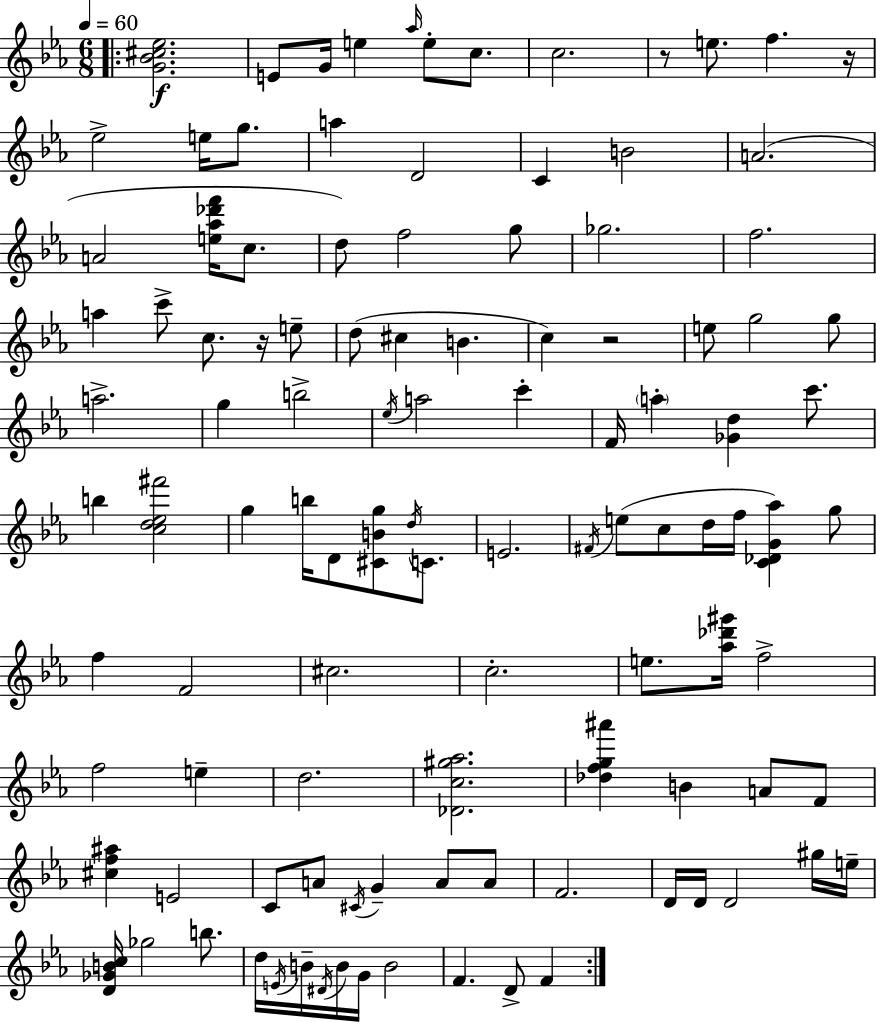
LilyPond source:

{
  \clef treble
  \numericTimeSignature
  \time 6/8
  \key ees \major
  \tempo 4 = 60
  \repeat volta 2 { \bar ".|:" <g' bes' cis'' ees''>2.\f | e'8 g'16 e''4 \grace { aes''16 } e''8-. c''8. | c''2. | r8 e''8. f''4. r16 | \break ees''2-> e''16 g''8. | a''4 d'2 | c'4 b'2 | a'2.( | \break a'2 <e'' aes'' des''' f'''>16 c''8. | d''8) f''2 g''8 | ges''2. | f''2. | \break a''4 c'''8-> c''8. r16 e''8-- | d''8( cis''4 b'4. | c''4) r2 | e''8 g''2 g''8 | \break a''2.-> | g''4 b''2-> | \acciaccatura { ees''16 } a''2 c'''4-. | f'16 \parenthesize a''4-. <ges' d''>4 c'''8. | \break b''4 <c'' d'' ees'' fis'''>2 | g''4 b''16 d'8 <cis' b' g''>8 \acciaccatura { d''16 } c'8. | e'2. | \acciaccatura { fis'16 }( e''8 c''8 d''16 f''16 <c' des' g' aes''>4) g''8 | \break f''4 f'2 | cis''2. | c''2.-. | e''8. <aes'' des''' gis'''>16 f''2-> | \break f''2 e''4-- | d''2. | <des' c'' gis'' aes''>2. | <des'' f'' g'' ais'''>4 b'4 a'8 f'8 | \break <cis'' f'' ais''>4 e'2 | c'8 a'8 \acciaccatura { cis'16 } g'4-- a'8 a'8 | f'2. | d'16 d'16 d'2 gis''16 e''16-- | \break <d' ges' b' c''>16 ges''2 b''8. | d''16 \acciaccatura { e'16 } b'16-- \acciaccatura { dis'16 } b'16 g'16 b'2 | f'4. d'8-> f'4 | }
}